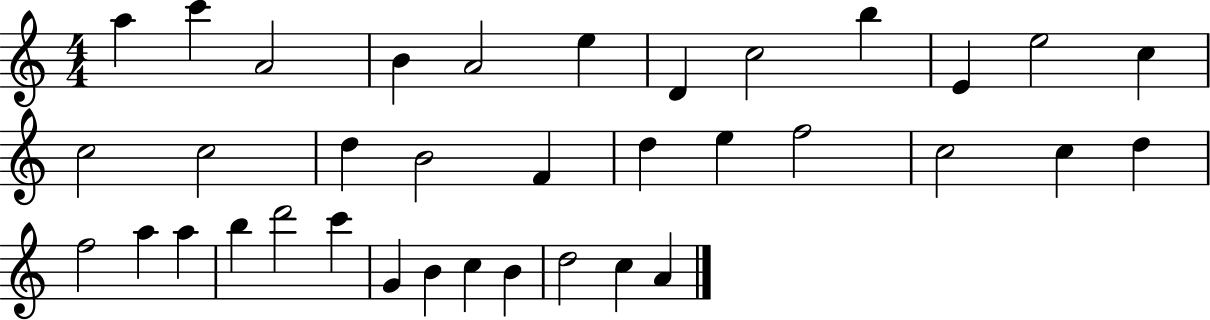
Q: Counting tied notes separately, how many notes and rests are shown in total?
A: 36